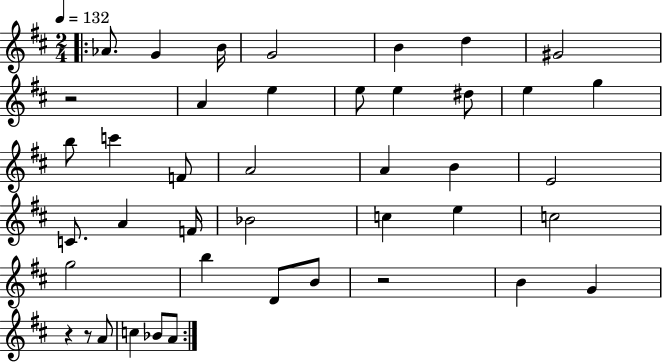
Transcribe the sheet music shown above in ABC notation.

X:1
T:
M:2/4
L:1/8
Q:1/4=132
K:D
|: _A3/2 G2 B/2 | G4 | B2 d2 | ^G4 |
z4 | A2 e2 | e e2 ^d | e2 g2 |
b =c'2 =F | A4 | A2 B2 | E4 |
=C3/2 A2 =F/2 | _B4 | =c2 e2 | =c4 |
g4 | b2 D B | z4 | B2 G2 |
z2 z A | =c2 _B A :|